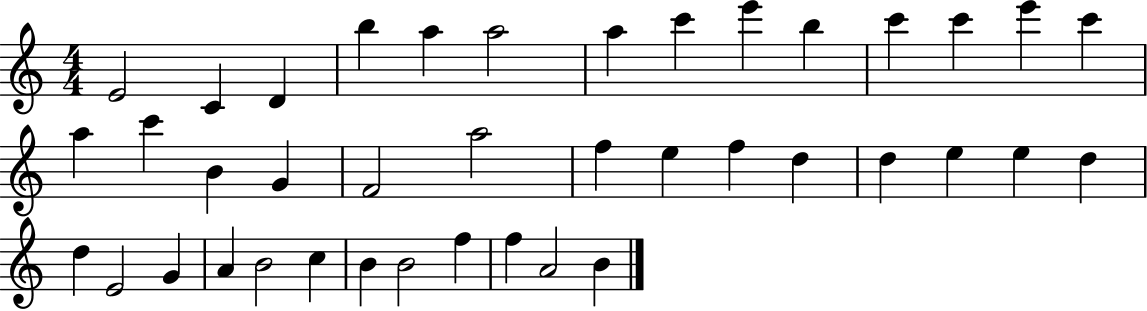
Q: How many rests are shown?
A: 0